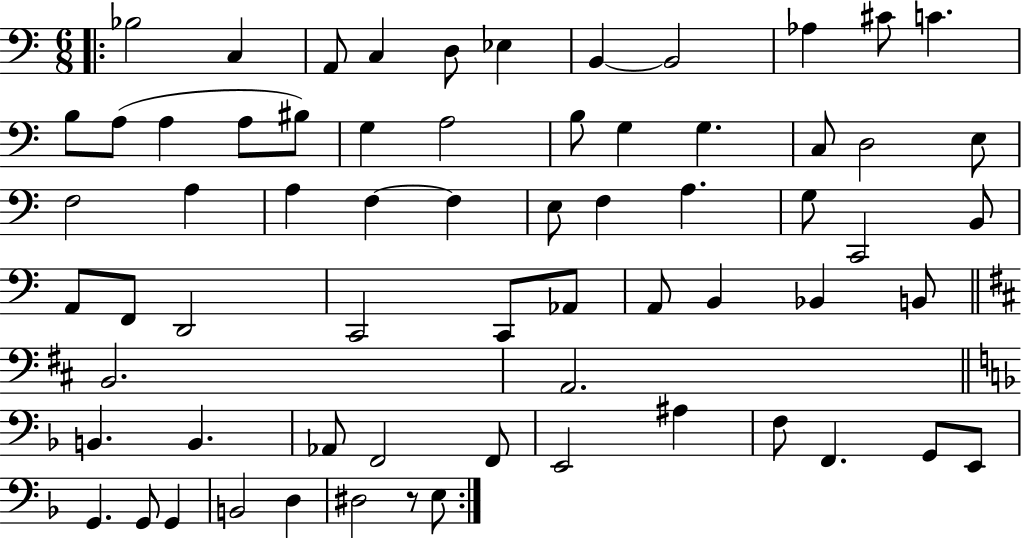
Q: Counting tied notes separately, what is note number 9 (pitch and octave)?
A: Ab3